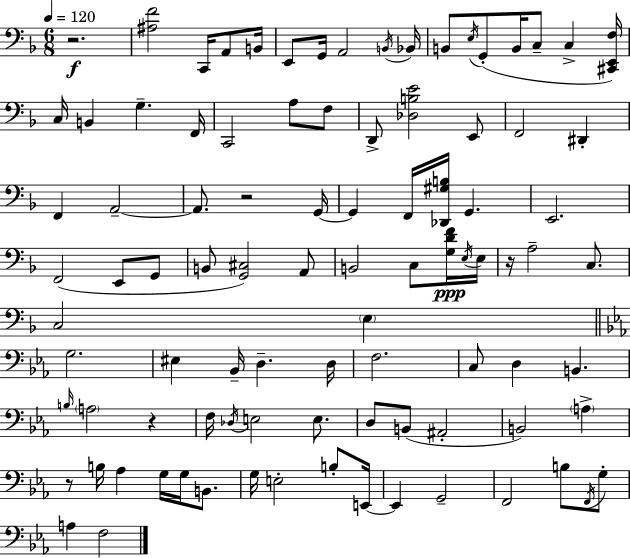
{
  \clef bass
  \numericTimeSignature
  \time 6/8
  \key d \minor
  \tempo 4 = 120
  r2.\f | <ais f'>2 c,16 a,8 b,16 | e,8 g,16 a,2 \acciaccatura { b,16 } bes,16 | b,8 \acciaccatura { e16 }( g,8-. b,16 c8-- c4-> <cis, e, f>16) | \break c16 b,4 g4.-- f,16 | c,2 a8 f8 | d,8-> <des b e'>2 e,8 | f,2 dis,4-. | \break f,4 a,2--~ | a,8. r2 g,16~ | g,4 f,16 <des, gis b>16 g,4. | e,2. | \break f,2( e,8 g,8 | b,8 <g, cis>2) a,8 | b,2 c8 <g d' f'>16\ppp \acciaccatura { e16 } e16 | r16 a2-- c8. | \break c2 \parenthesize e4 | \bar "||" \break \key c \minor g2. | eis4 bes,16-- d4.-- d16 | f2. | c8 d4 b,4. | \break \grace { b16 } \parenthesize a2 r4 | f16 \acciaccatura { des16 } e2 e8. | d8 b,8( ais,2-. | b,2) \parenthesize a4-> | \break r8 b16 aes4 g16 g16 b,8. | g16 e2-. b8-. e,16~ | e,4 g,2-- | f,2 b8 \acciaccatura { f,16 } g8-. | \break a4 f2 | \bar "|."
}